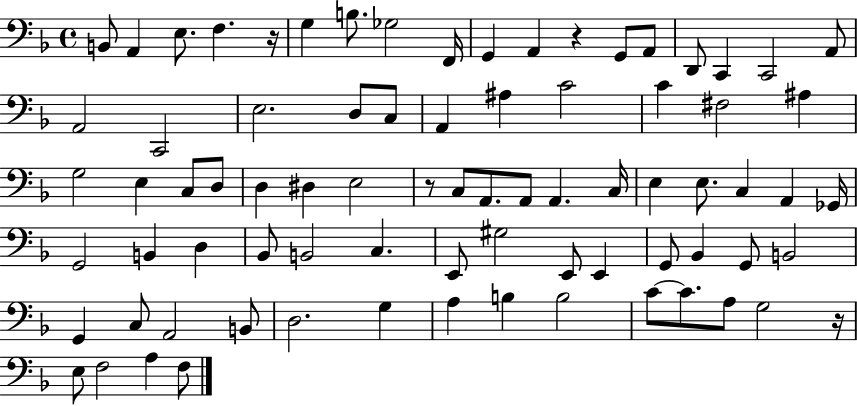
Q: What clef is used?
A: bass